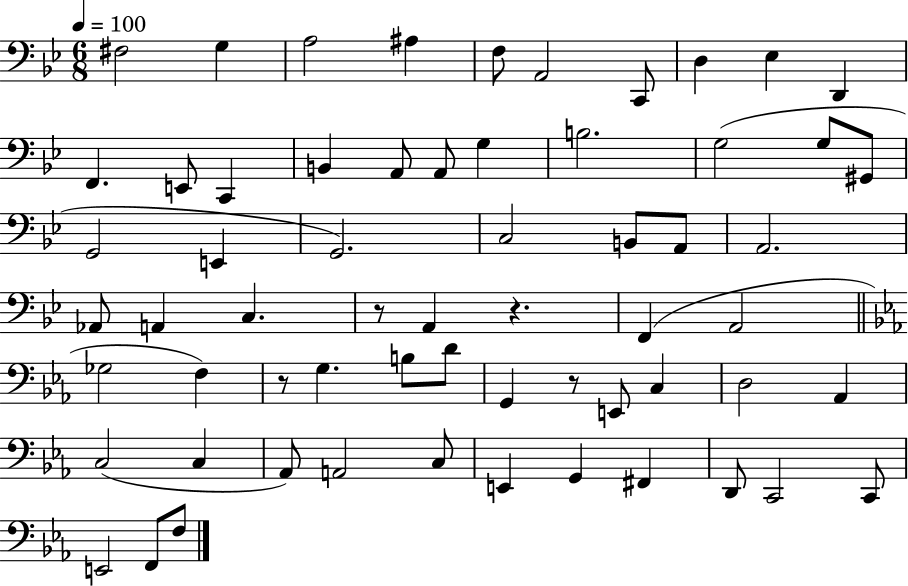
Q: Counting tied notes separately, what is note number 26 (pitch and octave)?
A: B2